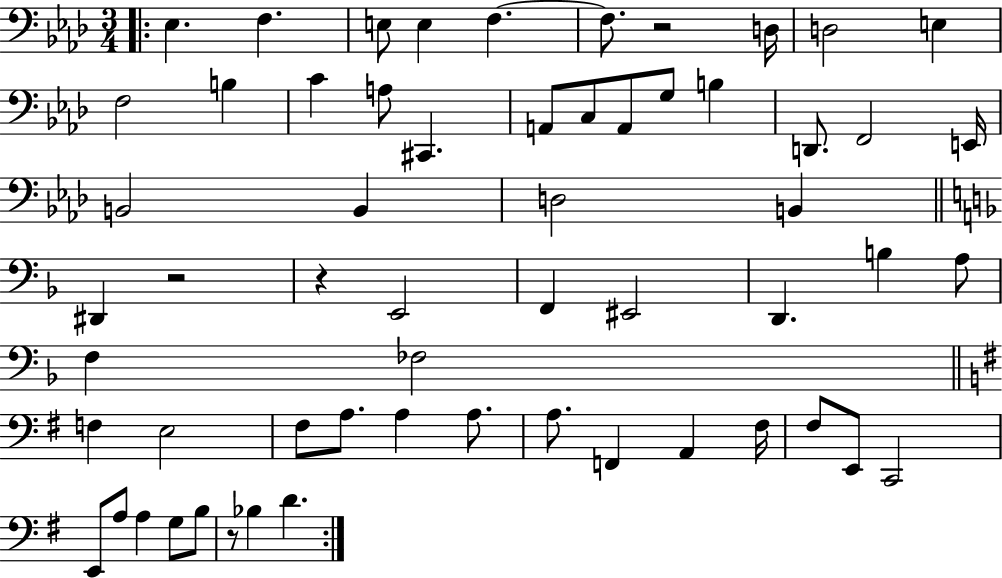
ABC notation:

X:1
T:
M:3/4
L:1/8
K:Ab clef=bass
|: E,3 F,3 | =E, =E,2 F,3- | F,3/2 z4 =D,/2 | =D,4 =E,2 |
F,4 =B,2 | C2 =A, ^C,,3 | =A,, C, =A,, G, =B,2 | =D,,3/2 F,,4 =E,,/2 |
=B,,4 =B,,2 | =D,4 =B,,2 ||
K:Dm clef=bass
^D,,2 z4 | z2 E,,4 | F,,2 ^E,,4 | D,,3 =B,2 A, |
F,2 _F,4 ||
K:G clef=bass
=F,2 E,4 | F, A,3/2 A,2 A,3/2 | A,3/2 =F,,2 A,,2 ^F,/2 | F, E,, C,,4 |
E,, A, A,2 G, B, | z _B,2 D3 :|